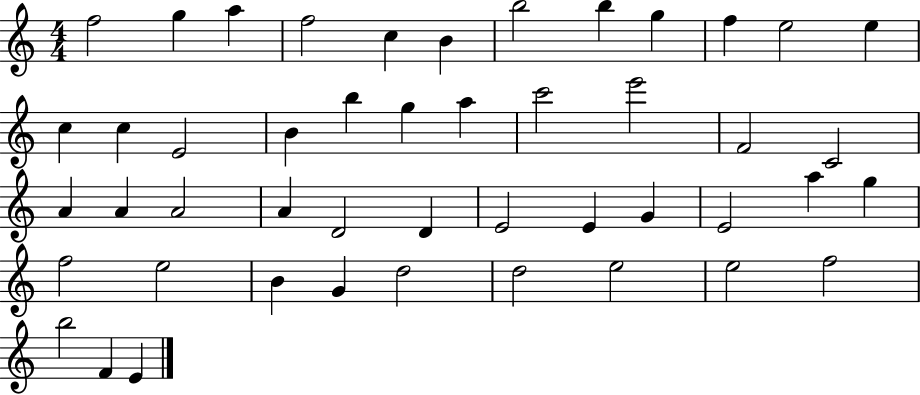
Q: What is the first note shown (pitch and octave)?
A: F5